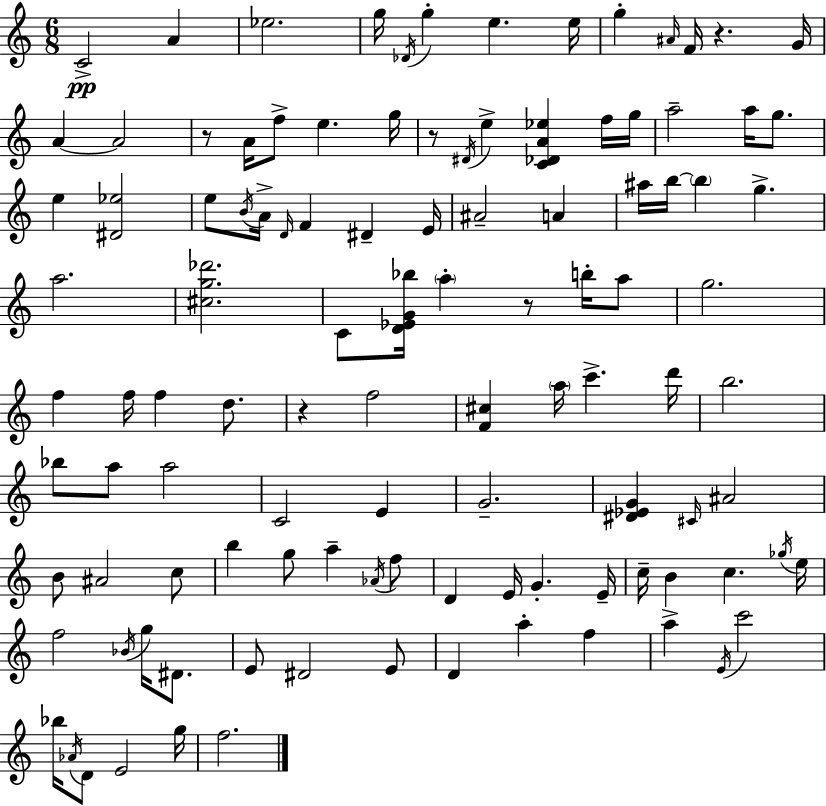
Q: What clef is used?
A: treble